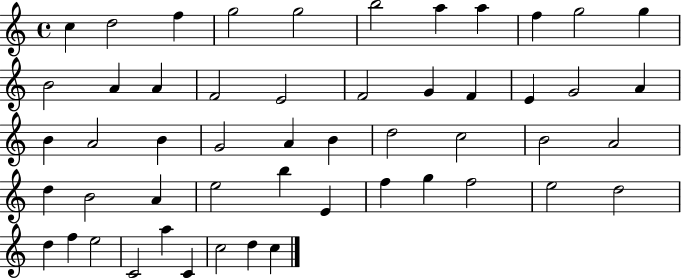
C5/q D5/h F5/q G5/h G5/h B5/h A5/q A5/q F5/q G5/h G5/q B4/h A4/q A4/q F4/h E4/h F4/h G4/q F4/q E4/q G4/h A4/q B4/q A4/h B4/q G4/h A4/q B4/q D5/h C5/h B4/h A4/h D5/q B4/h A4/q E5/h B5/q E4/q F5/q G5/q F5/h E5/h D5/h D5/q F5/q E5/h C4/h A5/q C4/q C5/h D5/q C5/q